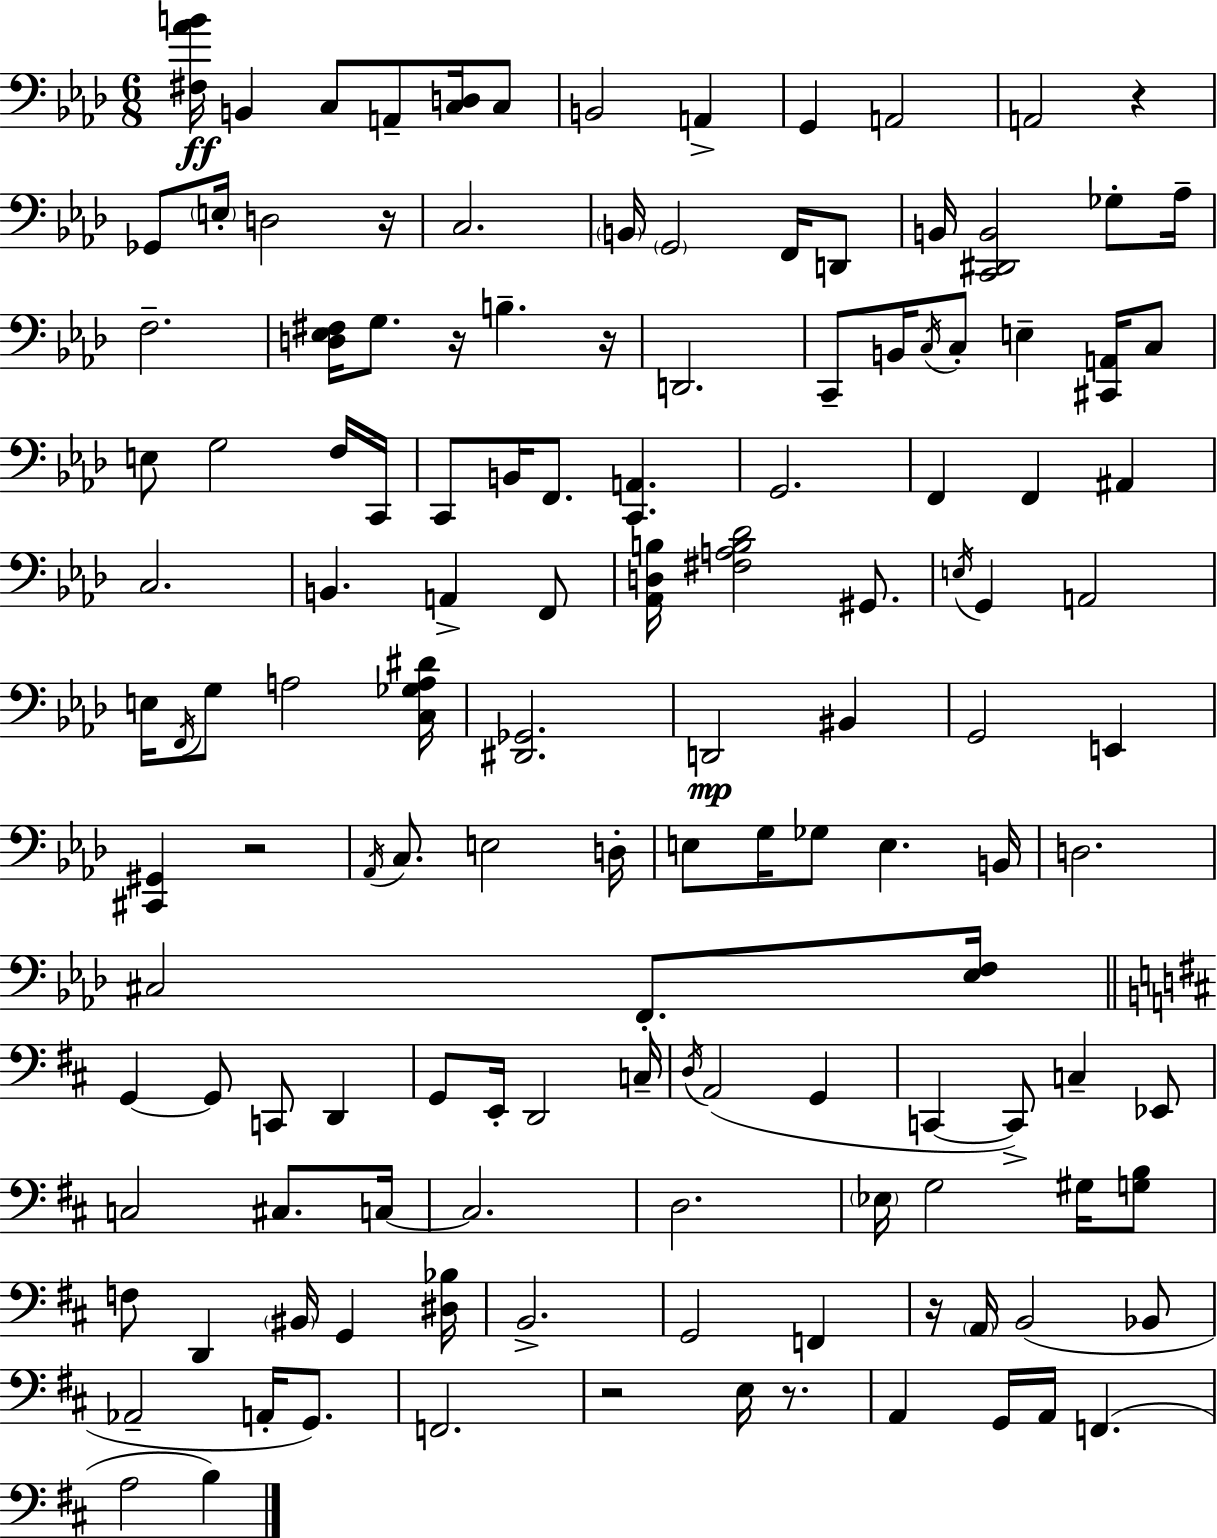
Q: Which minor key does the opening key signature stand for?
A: F minor